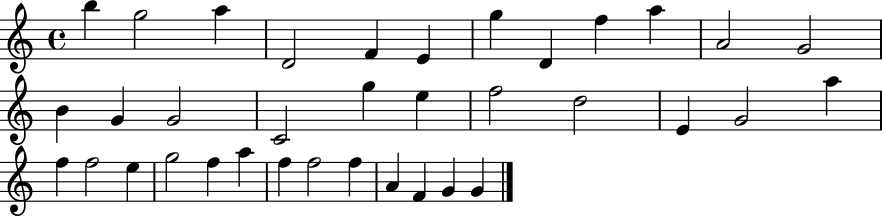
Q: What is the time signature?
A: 4/4